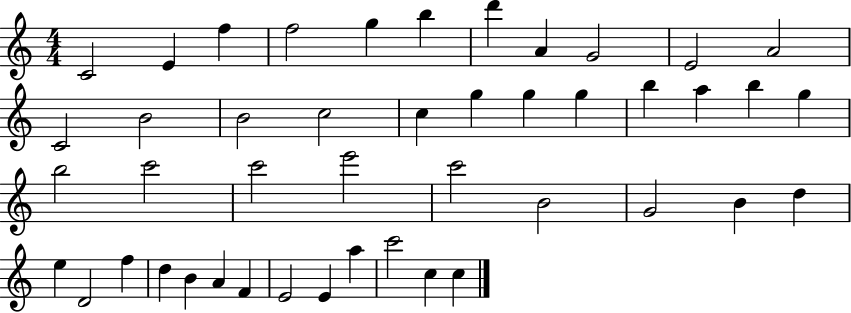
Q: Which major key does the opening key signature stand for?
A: C major